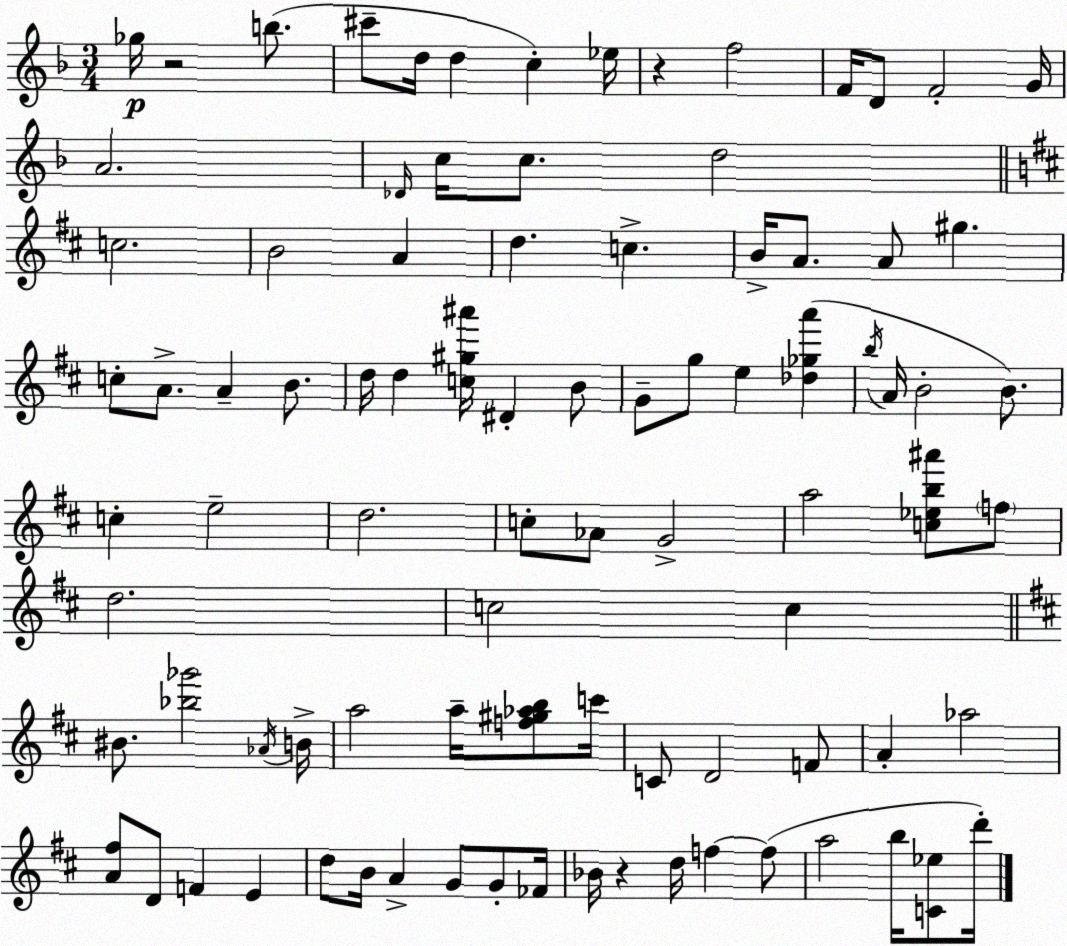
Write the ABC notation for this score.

X:1
T:
M:3/4
L:1/8
K:Dm
!p!_g/2 z4 (=b3/2 | !tenuto!^c' d/2 d2 .=c2) _e/2 | z2 f4 | F/2 D .F4 G/2 |
A6 | {_D/2} c/2 c3/2 =d4 ||
K:D
=c6 | B4 A2 | d3 !accent!=c3 | !accent!B/2 A3/2 A ^g3 |
.=c !accent!A3/2 !tenuto!A2 B3/2 | d/2 d2 [=c^g^a']/2 .^D2 B | !tenuto!G g e2 ([_d_ga']2 | {/b/2} A/2 .B4 B3/2) |
.=c2 !tenuto!e4 | d6 | .=c _A !accent!G4 | a4 [=c_eb^a'] =f |
d6 | =c4 =c2 ||
K:Bm
^B3/2 [_b_g']4 {/_A/2} !accent!=B/2 | a4 !tenuto!a/2 [=f^g_ab] =c'/2 | =C D4 =F | .A2 _a4 |
[Af] D =F2 E2 | d B/2 !accent!A2 G .G _F/2 | _B/2 z2 d/2 =f2- (=f | a4 b/2 [=C_e] .d'/2) |]